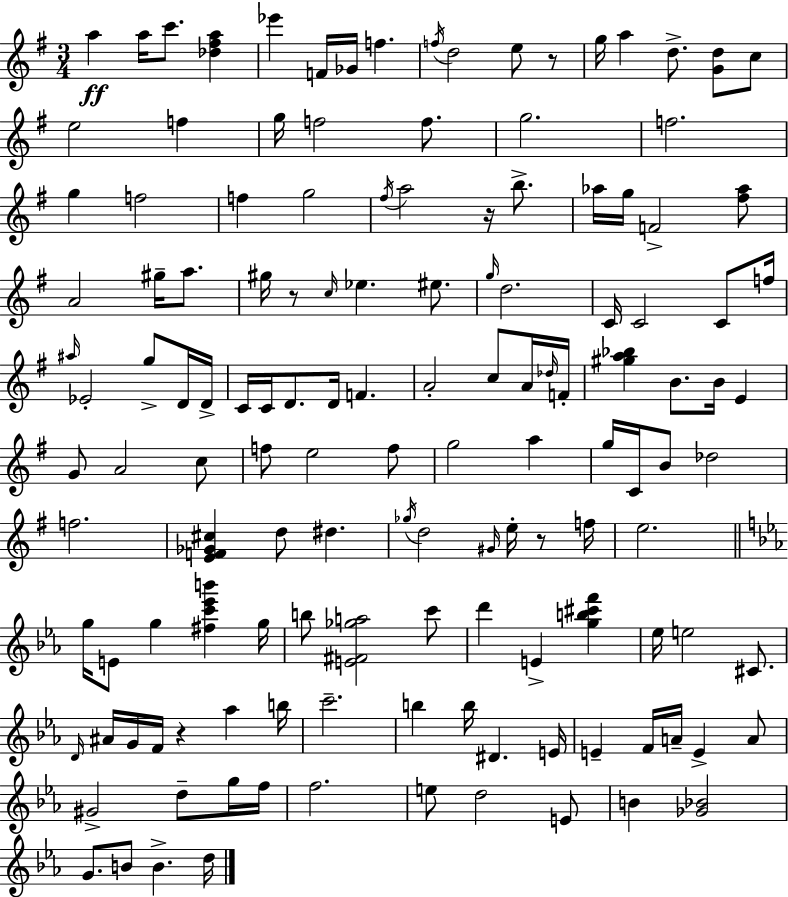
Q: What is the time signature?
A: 3/4